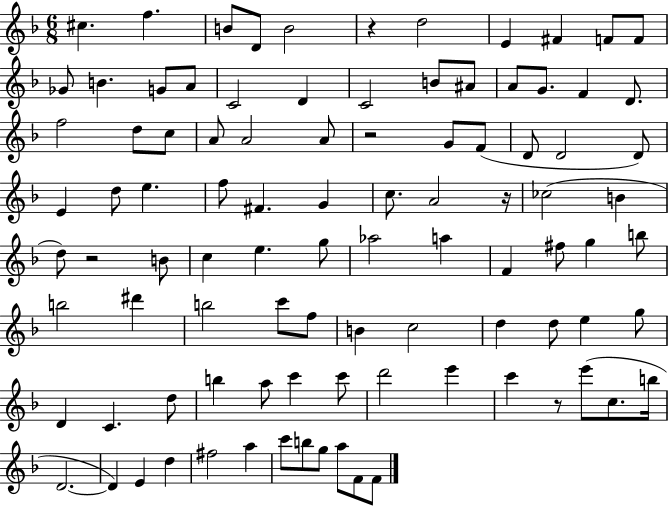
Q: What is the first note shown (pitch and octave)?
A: C#5